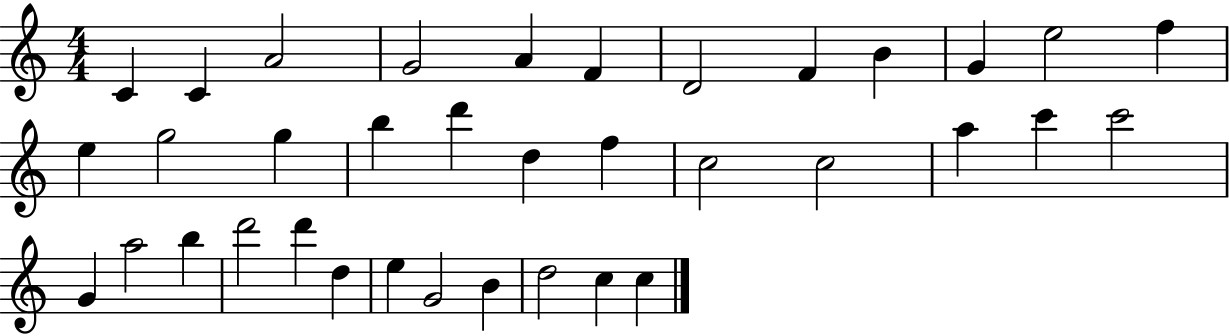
X:1
T:
M:4/4
L:1/8
K:C
C2 C2 A4 | G4 A2 F2 | D4 F2 B2 | G2 e4 f2 |
e2 g4 g2 | b2 d'2 d2 f2 | c4 c4 | a2 c'2 c'4 |
G2 a4 b2 | d'4 d'2 d2 | e2 G4 B2 | d4 c2 c2 |]